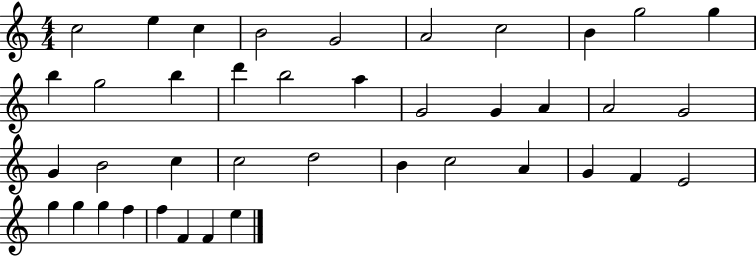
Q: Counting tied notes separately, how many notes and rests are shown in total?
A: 40